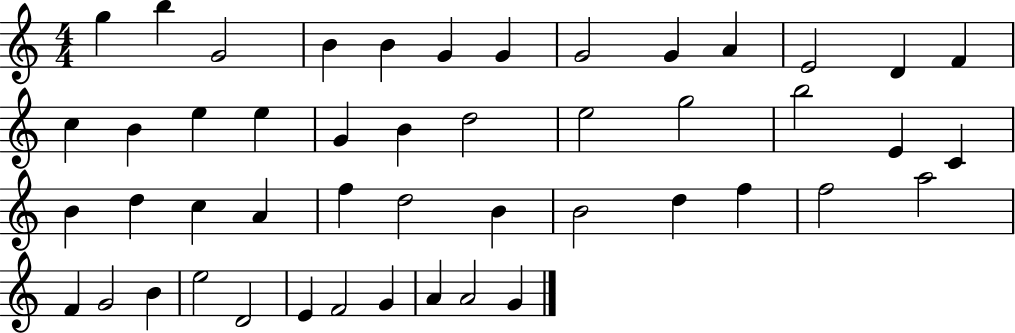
G5/q B5/q G4/h B4/q B4/q G4/q G4/q G4/h G4/q A4/q E4/h D4/q F4/q C5/q B4/q E5/q E5/q G4/q B4/q D5/h E5/h G5/h B5/h E4/q C4/q B4/q D5/q C5/q A4/q F5/q D5/h B4/q B4/h D5/q F5/q F5/h A5/h F4/q G4/h B4/q E5/h D4/h E4/q F4/h G4/q A4/q A4/h G4/q